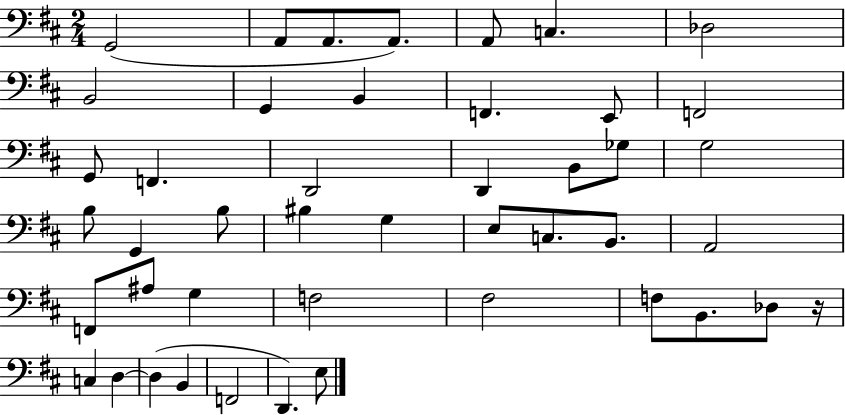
G2/h A2/e A2/e. A2/e. A2/e C3/q. Db3/h B2/h G2/q B2/q F2/q. E2/e F2/h G2/e F2/q. D2/h D2/q B2/e Gb3/e G3/h B3/e G2/q B3/e B#3/q G3/q E3/e C3/e. B2/e. A2/h F2/e A#3/e G3/q F3/h F#3/h F3/e B2/e. Db3/e R/s C3/q D3/q D3/q B2/q F2/h D2/q. E3/e